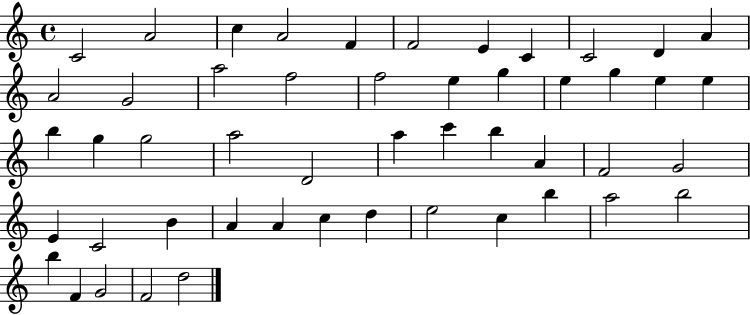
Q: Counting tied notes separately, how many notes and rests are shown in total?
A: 50